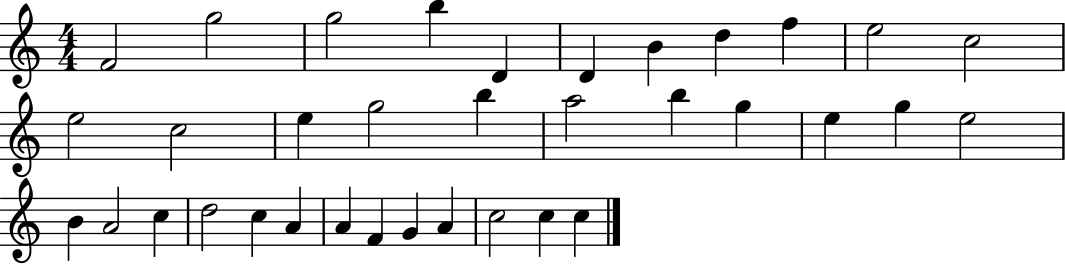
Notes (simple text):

F4/h G5/h G5/h B5/q D4/q D4/q B4/q D5/q F5/q E5/h C5/h E5/h C5/h E5/q G5/h B5/q A5/h B5/q G5/q E5/q G5/q E5/h B4/q A4/h C5/q D5/h C5/q A4/q A4/q F4/q G4/q A4/q C5/h C5/q C5/q